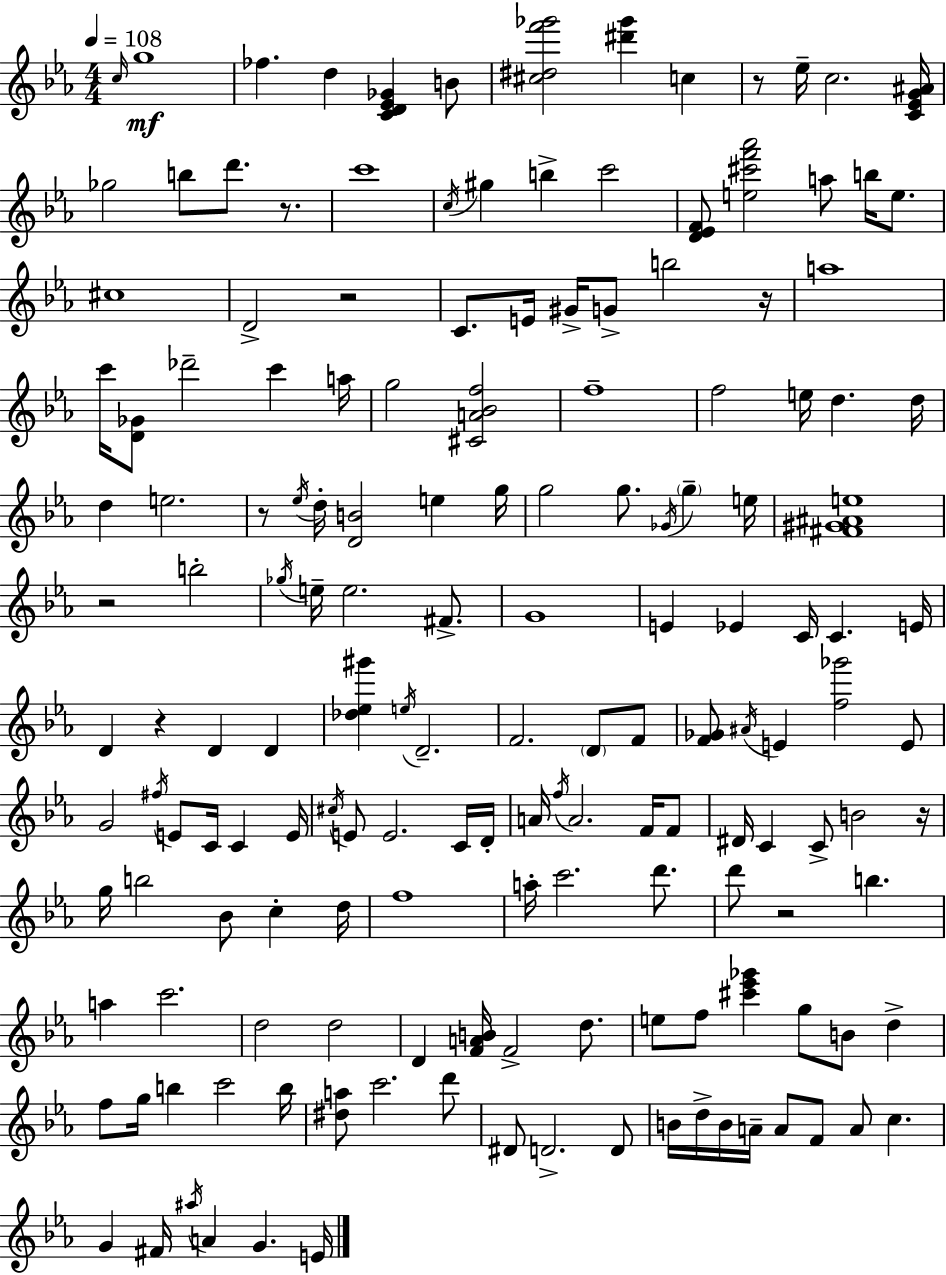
{C5/s} G5/w Fb5/q. D5/q [C4,D4,Eb4,Gb4]/q B4/e [C#5,D#5,F6,Gb6]/h [D#6,Gb6]/q C5/q R/e Eb5/s C5/h. [C4,Eb4,G4,A#4]/s Gb5/h B5/e D6/e. R/e. C6/w {C5/s} G#5/q B5/q C6/h [D4,Eb4,F4]/e [E5,C#6,F6,Ab6]/h A5/e B5/s E5/e. C#5/w D4/h R/h C4/e. E4/s G#4/s G4/e B5/h R/s A5/w C6/s [D4,Gb4]/e Db6/h C6/q A5/s G5/h [C#4,A4,Bb4,F5]/h F5/w F5/h E5/s D5/q. D5/s D5/q E5/h. R/e {Eb5/s} D5/s [D4,B4]/h E5/q G5/s G5/h G5/e. {Gb4/s} G5/q E5/s [F#4,G#4,A#4,E5]/w R/h B5/h {Gb5/s} E5/s E5/h. F#4/e. G4/w E4/q Eb4/q C4/s C4/q. E4/s D4/q R/q D4/q D4/q [Db5,Eb5,G#6]/q {E5/s} D4/h. F4/h. D4/e F4/e [F4,Gb4]/e {A#4/s} E4/q [F5,Gb6]/h E4/e G4/h {F#5/s} E4/e C4/s C4/q E4/s {C#5/s} E4/e E4/h. C4/s D4/s A4/s {F5/s} A4/h. F4/s F4/e D#4/s C4/q C4/e B4/h R/s G5/s B5/h Bb4/e C5/q D5/s F5/w A5/s C6/h. D6/e. D6/e R/h B5/q. A5/q C6/h. D5/h D5/h D4/q [F4,A4,B4]/s F4/h D5/e. E5/e F5/e [C#6,Eb6,Gb6]/q G5/e B4/e D5/q F5/e G5/s B5/q C6/h B5/s [D#5,A5]/e C6/h. D6/e D#4/e D4/h. D4/e B4/s D5/s B4/s A4/s A4/e F4/e A4/e C5/q. G4/q F#4/s {A#5/s} A4/q G4/q. E4/s